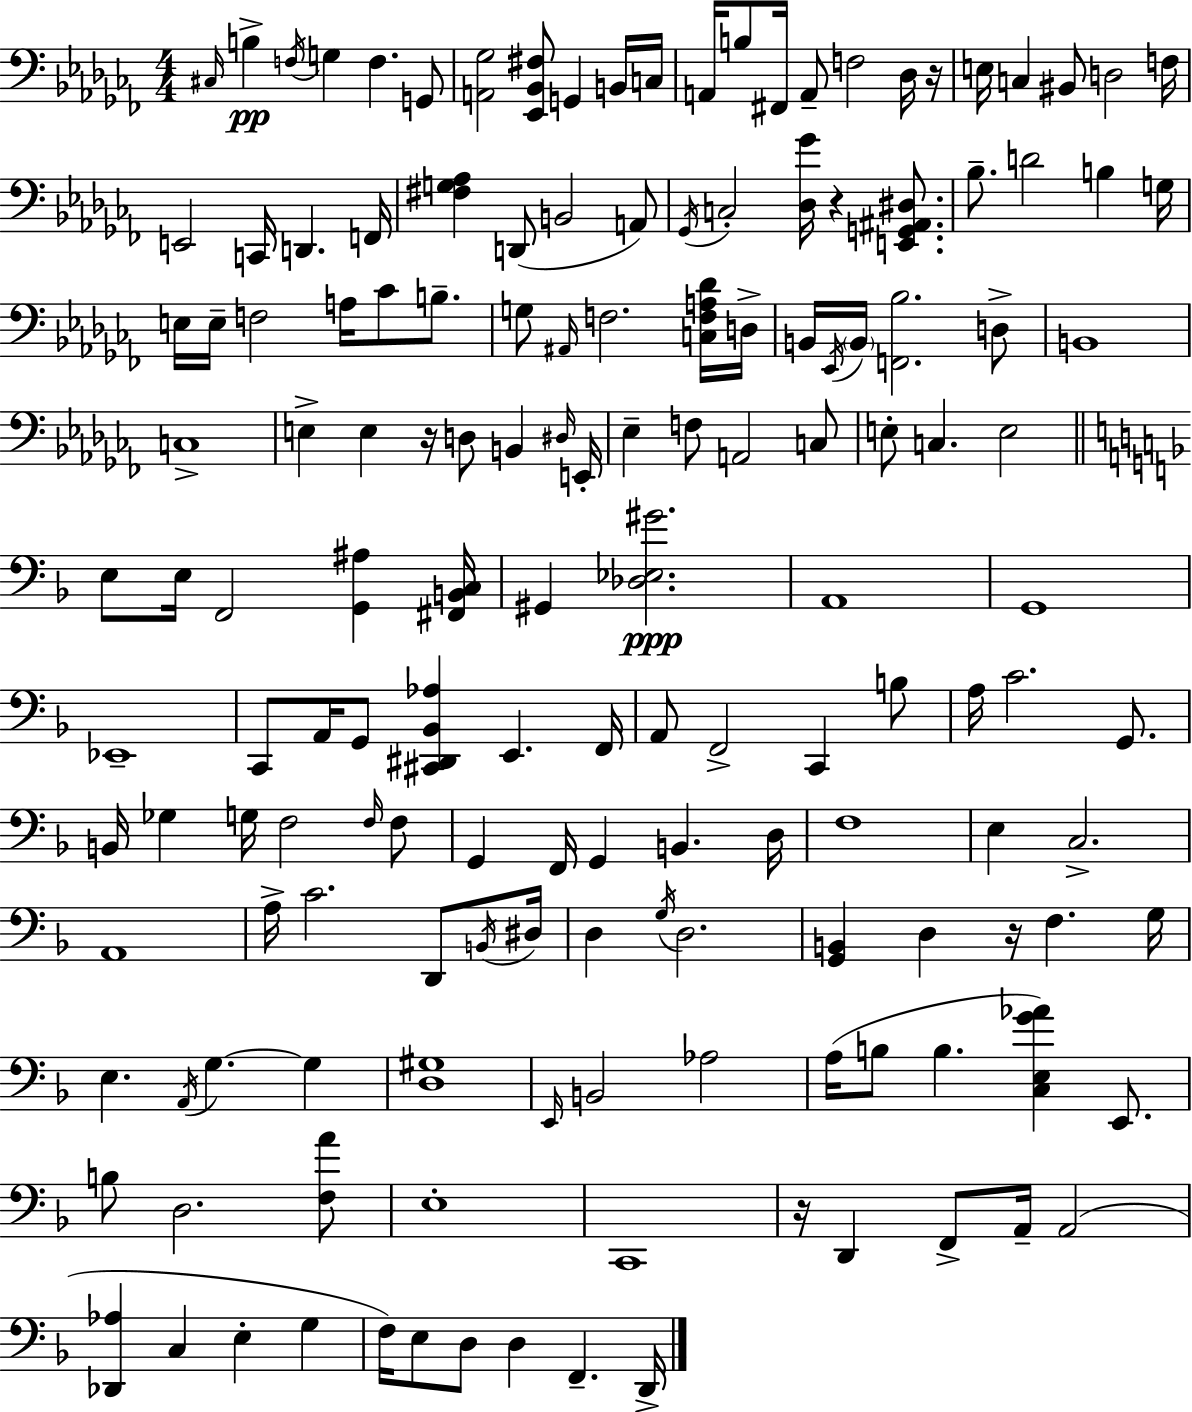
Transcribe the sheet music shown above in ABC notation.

X:1
T:
M:4/4
L:1/8
K:Abm clef=bass
{^C,/2} !pp!!accent!=B,2 {/=F,/2} =G,2 =F,3 =G,, | [=A,,G,]4 [E,,B,,^F,] =G,,2 =B,,/2 =C,/2 | =A,,/2 =B, ^F,,/2 !tenuto!=A,, =F,4 D,/2 z/2 | =E,/2 =C,2 ^B,, =D,4 =F,/2 |
=E,,4 =C,,/2 =D,,3 =F,,/2 | [^F,=G,A,]2 (=D,, =B,,4 =A,,) | {/G,,/2} .=C,4 [D,G]/2 z2 [=E,,=G,,^A,,^D,]3/2 | !tenuto!B,3/2 =D4 =B,2 =G,/2 |
=E,/2 !tenuto!=E,/2 =F,4 =A,/2 C !tenuto!=B,3/2 | =G, {^A,,/2} =F,6 [=C,=F,=A,D]/2 !accent!=D,/2 | =B,,/2 {/E,,/2} =B,,/2 [=F,,_B,]6 !accent!=D, | =B,,8 |
!accent!=C,8 | !accent!=E,2 =E,2 z/2 =D, =B,,2 {^D,/2} .=E,,/2 | !tenuto!E,2 =F, =A,,4 =C, | .=E, =C,3 =E,4 ||
K:F clef=bass
E, E,/2 F,,4 [G,,^A,]2 [^F,,=B,,C,]/2 | ^G,,2 !ppp![_D,_E,^G]6 | A,,8 | G,,8 |
!tenuto!_E,,8 | C,, A,,/2 G,, [^C,,^D,,B,,_A,]2 E,,3 F,,/2 | A,, !accent!F,,4 C,,2 =B, | A,/2 C6 G,,3/2 |
=B,,/2 _G,2 =G,/2 F,4 {F,/2} F, | G,,2 F,,/2 G,,2 =B,,3 D,/2 | F,8 | E,2 !accent!C,6 |
A,,8 | !accent!A,/2 C6 D,, {/=B,,/2} ^D,/2 | D,2 {/G,/2} D,6 | [G,,=B,,]2 D,2 z/2 F,3 G,/2 |
E,3 {/A,,/2} G,3- G,2 | [D,^G,]8 | {E,,/2} =B,,4 _A,4 | (A,/2 =B, =B,3 [C,E,G_A]2) E,,3/2 |
=B, D,6 [F,A] | .E,8 | C,,8 | z/2 D,,2 !accent!F,, !tenuto!A,,/2 (A,,4 |
[_D,,_A,]2 C,2 .E,2 G,2 | F,/2) E, D, D,2 !tenuto!F,,3 !accent!D,,/2 |]